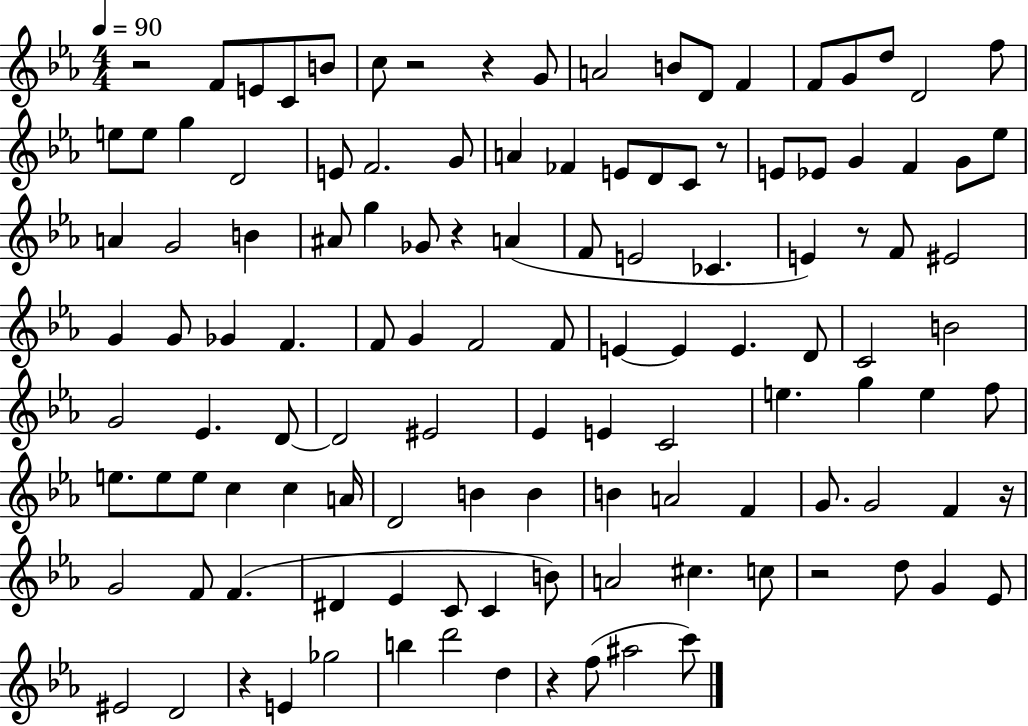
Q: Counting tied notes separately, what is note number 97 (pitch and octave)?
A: C#5